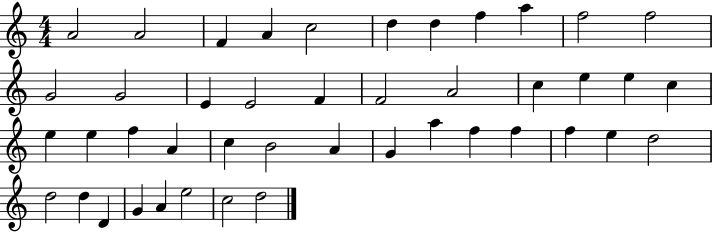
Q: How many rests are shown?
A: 0